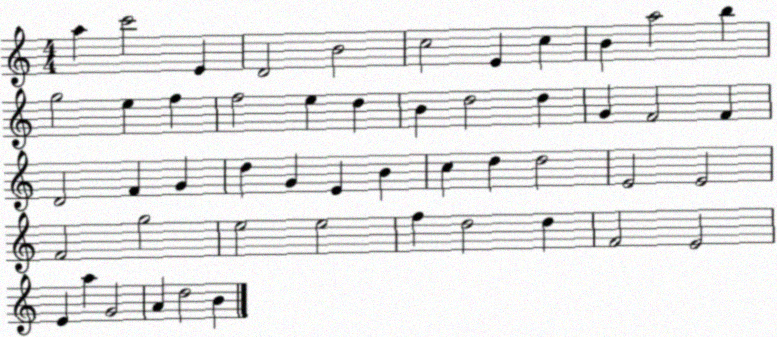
X:1
T:
M:4/4
L:1/8
K:C
a2 c'4 E2 | D4 B4 | c4 E2 c2 | B2 a4 b2 |
g4 e2 f2 | f4 e2 d2 | B2 d4 d2 | G2 F4 F2 |
D4 F2 G2 | d2 G2 E2 B2 | c2 d2 d4 | E4 E4 |
F4 g4 | e4 e4 | f2 d4 d2 | F4 E4 |
E2 a2 G4 | A2 d4 B2 |]